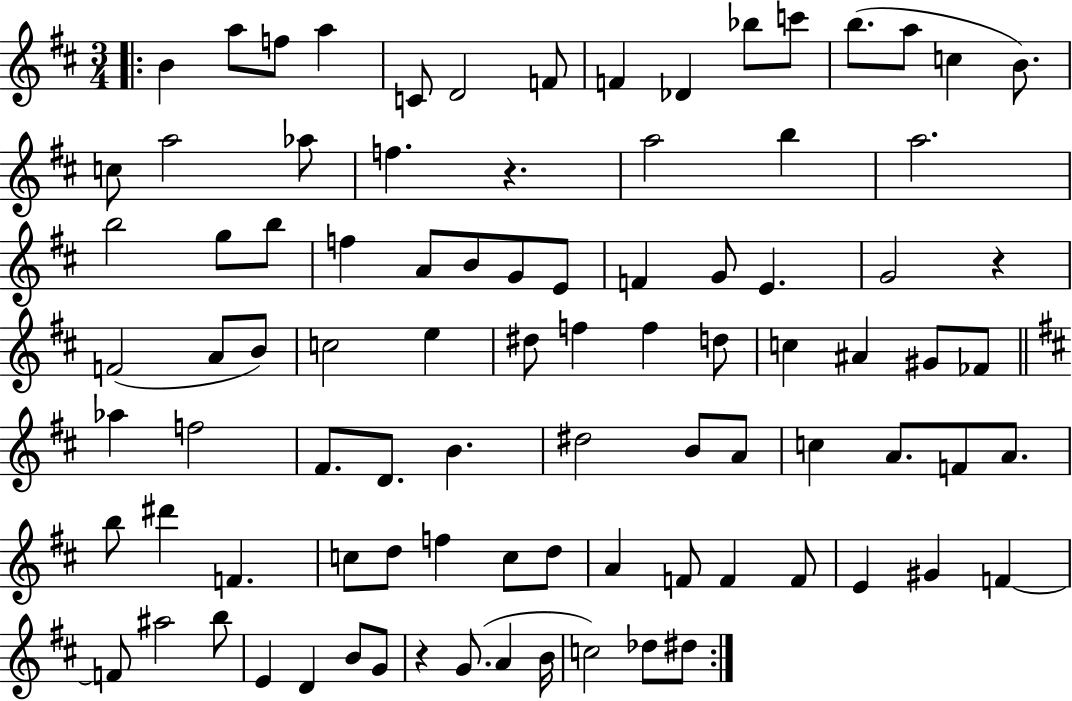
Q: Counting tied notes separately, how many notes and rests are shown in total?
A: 90